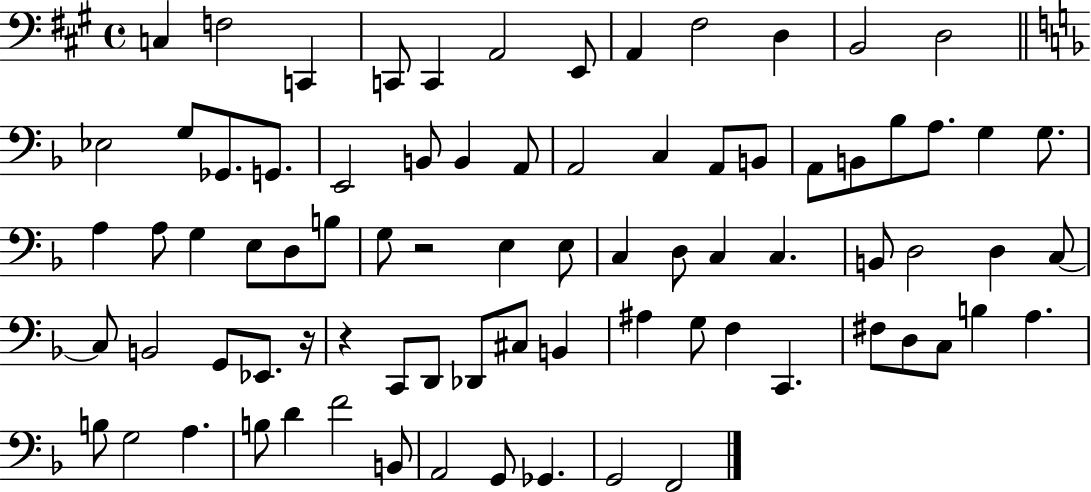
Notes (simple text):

C3/q F3/h C2/q C2/e C2/q A2/h E2/e A2/q F#3/h D3/q B2/h D3/h Eb3/h G3/e Gb2/e. G2/e. E2/h B2/e B2/q A2/e A2/h C3/q A2/e B2/e A2/e B2/e Bb3/e A3/e. G3/q G3/e. A3/q A3/e G3/q E3/e D3/e B3/e G3/e R/h E3/q E3/e C3/q D3/e C3/q C3/q. B2/e D3/h D3/q C3/e C3/e B2/h G2/e Eb2/e. R/s R/q C2/e D2/e Db2/e C#3/e B2/q A#3/q G3/e F3/q C2/q. F#3/e D3/e C3/e B3/q A3/q. B3/e G3/h A3/q. B3/e D4/q F4/h B2/e A2/h G2/e Gb2/q. G2/h F2/h